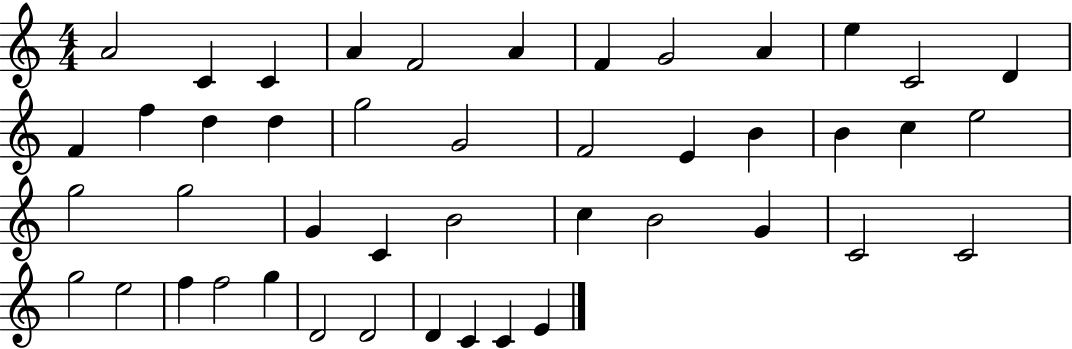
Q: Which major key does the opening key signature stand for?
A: C major